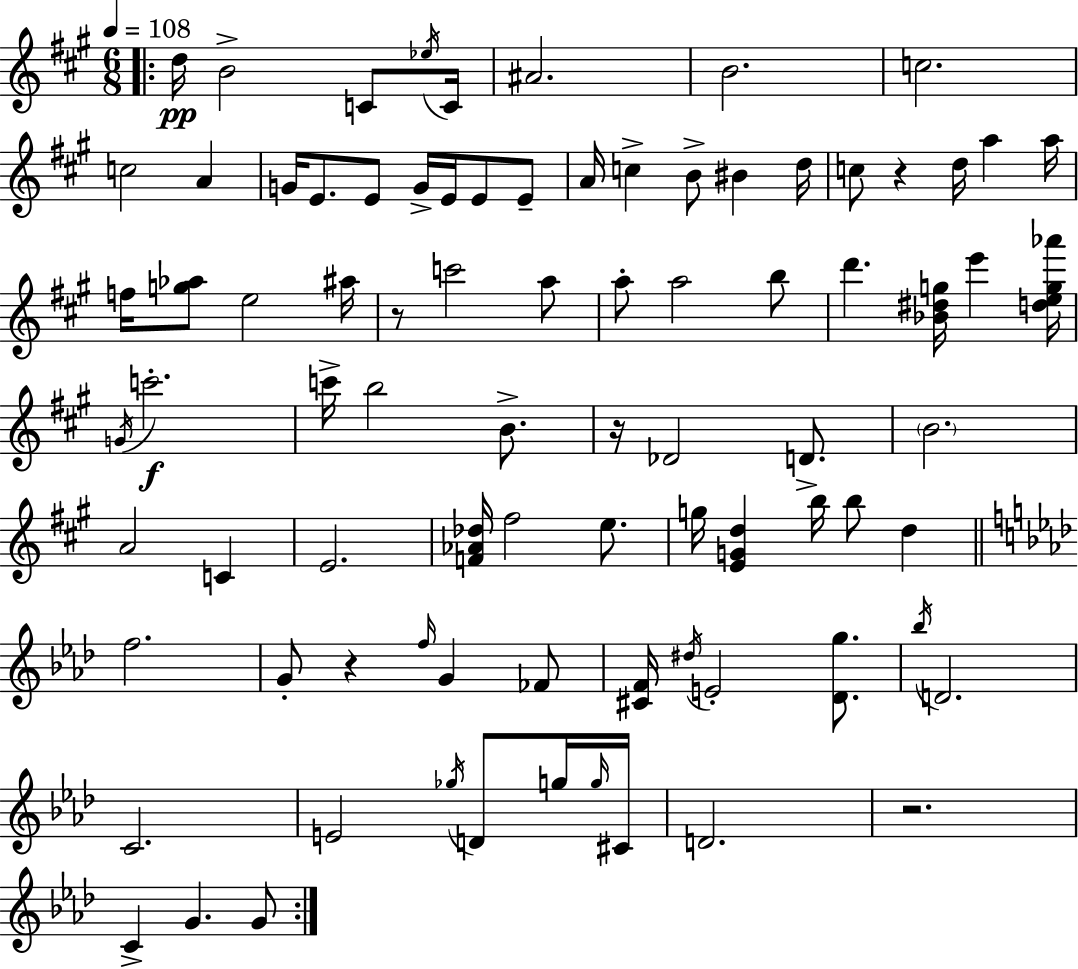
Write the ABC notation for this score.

X:1
T:
M:6/8
L:1/8
Q:1/4=108
K:A
|: !pp!d/2 !accent!B4 =C {/_e/2} =C/2 | ^A6 | B6 | =c6 |
=c4 A2 | =G/2 E3/2 E !accent!=G/2 E/2 E !tenuto!E | A/2 !accent!=c2 !accent!B ^B2 d/2 | =c z2 d/2 a2 a/2 |
=f/2 [=g_a] e4 ^a/2 | z =c'4 a | .a a4 b | d'3 [_B^d=g]/2 e'2 [=de=g_a']/2 |
{/=G/2} !f!.=c'6 | !accent!=c'/2 b4 !accent!B3/2 | z/2 _D4 !accent!=D3/2 | B6 |
A4 =C2 | E6 | [=F_A_d]/2 ^f4 e3/2 | =g/2 [E=Gd]2 b/2 b d2 ||
K:Fm
f6 | .G z2 {f/2} G2 _F | [^CF]/2 {/^d/2} .=E4 [_Dg]3/2 | {/b/2} =D6 |
C6 | =E4 {/_g/2} =D =g/2 {=g/2} ^C/2 | =D6 | z6 |
!accent!C2 G3 G :|